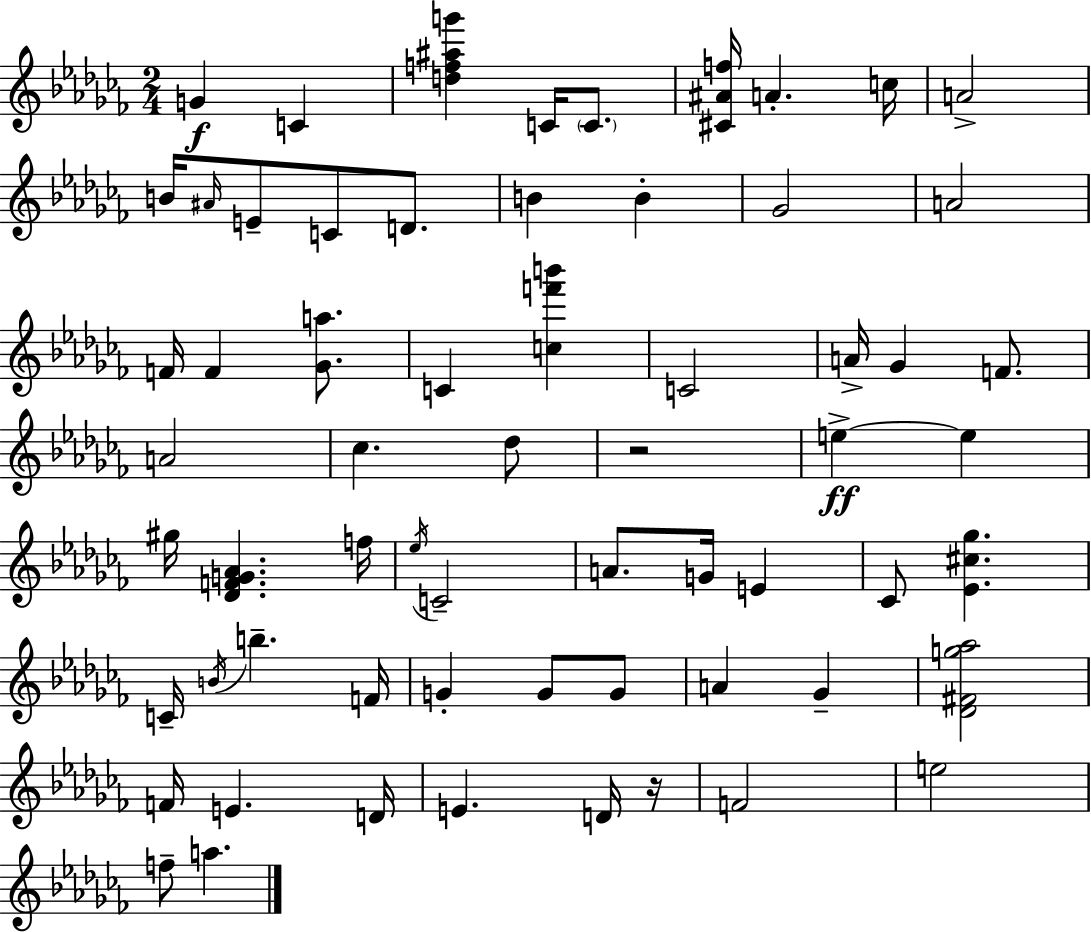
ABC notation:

X:1
T:
M:2/4
L:1/8
K:Abm
!f!=G2 =C2 | [=d=f^a=g']2 =C/2 =C3/2 | [^C^A=f]/2 .=A3 =c/2 | !accent!=A4 |
=B/2 {^A/2} !tenuto!=E =C =D3/2 | =B2 .=B2 | G4 | =A4 |
=F/2 =F2 [G=a]3/2 | =C2 [=c=f'=b']2 | =C4 | !accent!=A/2 G2 =F3/2 |
=A4 | c3 d | z4 | !ff!!accent!=e2- =e2 |
^g/2 [D=F=GA]3 =f/2 | {/e/2} !tenuto!=C4 | =A3/2 =G/2 =E2 | C [E^cg]3 |
!tenuto!=C/2 {/=B/2} !tenuto!=b3 =F/2 | .=G2 =G =G | =A2 !tenuto!G2 | [D^F=ga]4 |
=F/2 =E3 =D/2 | =E3 =D/2 z/2 | =F4 | =e4 |
!tenuto!=f =a3 |]